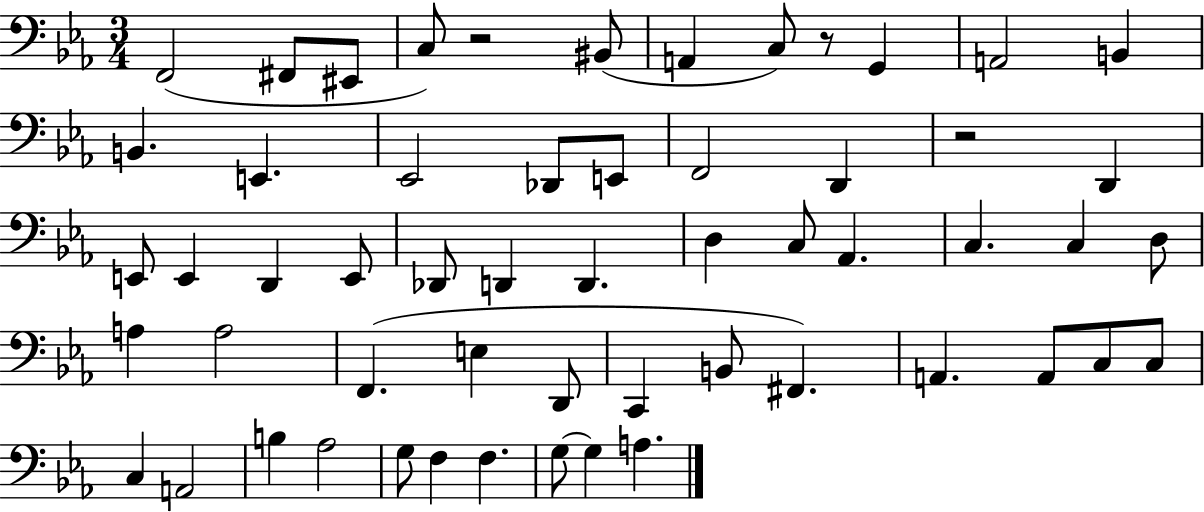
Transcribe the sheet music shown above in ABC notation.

X:1
T:
M:3/4
L:1/8
K:Eb clef=bass
(F,,4 ^F,, ^E,, | C,) z4 (^B,, | =A,,2 C,) z G,,2 | =A,,4 =B,,2 |
=B,,3 =E,,3 | E,,4 _D,, =E,, | F,,4 D,,2 | z4 D,,2 |
=E,, =E,,2 D,,2 =E,, | _D,, =D,,2 =D,,3 | D,2 C, A,,3 | C,3 C,2 D, |
=A,2 =A,4 | (F,,3 =E,2 D,, | C,,2 =B,, ^F,,3) | =A,,3 =A,, C, C, |
C,2 =A,,4 | =B,2 A,4 | G, F,2 F,3 | G,- G,2 =A,3 |]